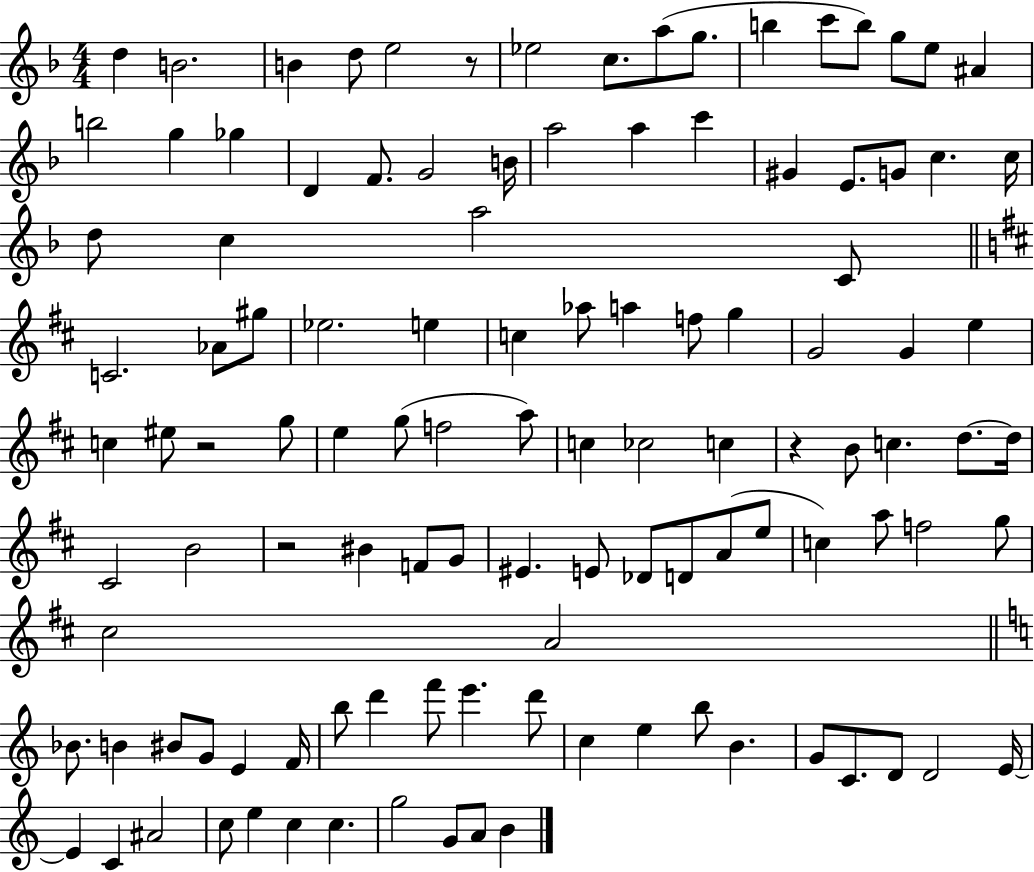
{
  \clef treble
  \numericTimeSignature
  \time 4/4
  \key f \major
  d''4 b'2. | b'4 d''8 e''2 r8 | ees''2 c''8. a''8( g''8. | b''4 c'''8 b''8) g''8 e''8 ais'4 | \break b''2 g''4 ges''4 | d'4 f'8. g'2 b'16 | a''2 a''4 c'''4 | gis'4 e'8. g'8 c''4. c''16 | \break d''8 c''4 a''2 c'8 | \bar "||" \break \key d \major c'2. aes'8 gis''8 | ees''2. e''4 | c''4 aes''8 a''4 f''8 g''4 | g'2 g'4 e''4 | \break c''4 eis''8 r2 g''8 | e''4 g''8( f''2 a''8) | c''4 ces''2 c''4 | r4 b'8 c''4. d''8.~ d''16 | \break cis'2 b'2 | r2 bis'4 f'8 g'8 | eis'4. e'8 des'8 d'8 a'8( e''8 | c''4) a''8 f''2 g''8 | \break cis''2 a'2 | \bar "||" \break \key c \major bes'8. b'4 bis'8 g'8 e'4 f'16 | b''8 d'''4 f'''8 e'''4. d'''8 | c''4 e''4 b''8 b'4. | g'8 c'8. d'8 d'2 e'16~ | \break e'4 c'4 ais'2 | c''8 e''4 c''4 c''4. | g''2 g'8 a'8 b'4 | \bar "|."
}